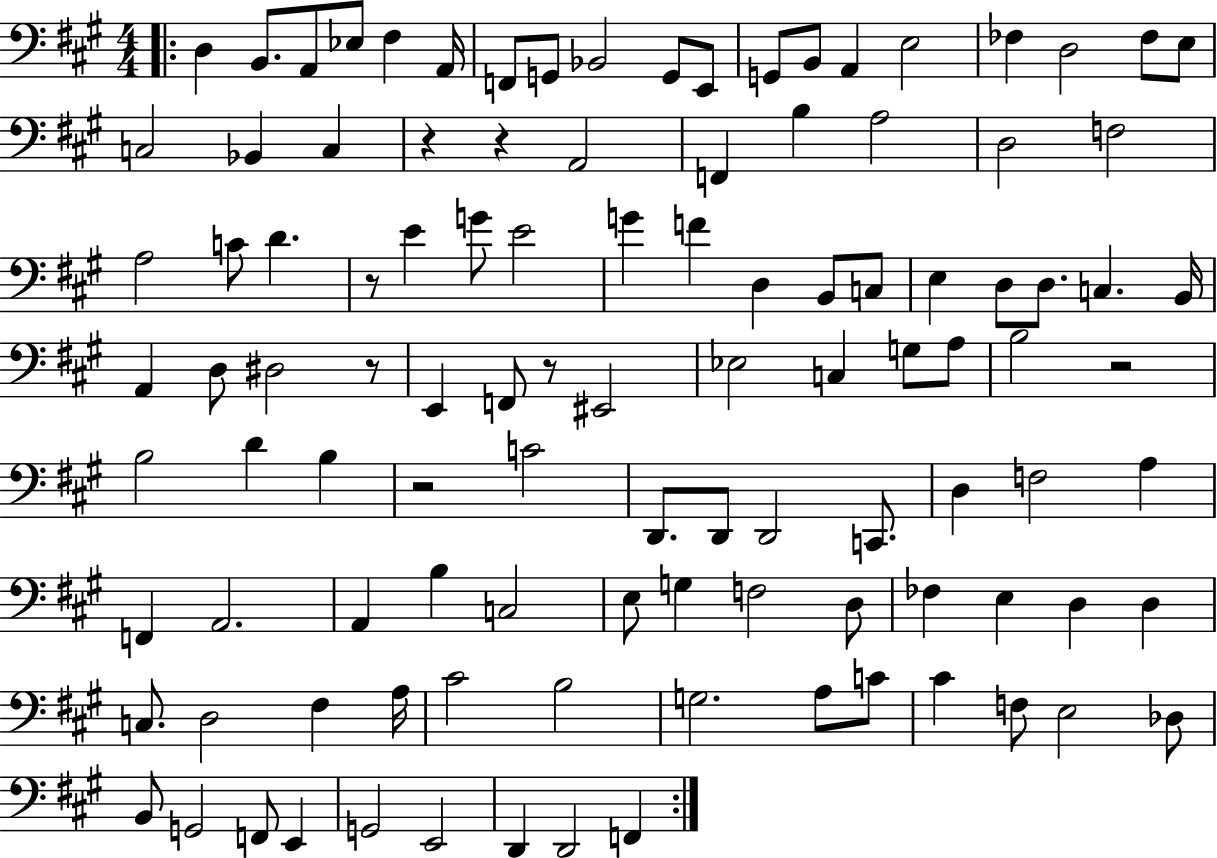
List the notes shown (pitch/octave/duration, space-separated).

D3/q B2/e. A2/e Eb3/e F#3/q A2/s F2/e G2/e Bb2/h G2/e E2/e G2/e B2/e A2/q E3/h Fb3/q D3/h Fb3/e E3/e C3/h Bb2/q C3/q R/q R/q A2/h F2/q B3/q A3/h D3/h F3/h A3/h C4/e D4/q. R/e E4/q G4/e E4/h G4/q F4/q D3/q B2/e C3/e E3/q D3/e D3/e. C3/q. B2/s A2/q D3/e D#3/h R/e E2/q F2/e R/e E#2/h Eb3/h C3/q G3/e A3/e B3/h R/h B3/h D4/q B3/q R/h C4/h D2/e. D2/e D2/h C2/e. D3/q F3/h A3/q F2/q A2/h. A2/q B3/q C3/h E3/e G3/q F3/h D3/e Fb3/q E3/q D3/q D3/q C3/e. D3/h F#3/q A3/s C#4/h B3/h G3/h. A3/e C4/e C#4/q F3/e E3/h Db3/e B2/e G2/h F2/e E2/q G2/h E2/h D2/q D2/h F2/q